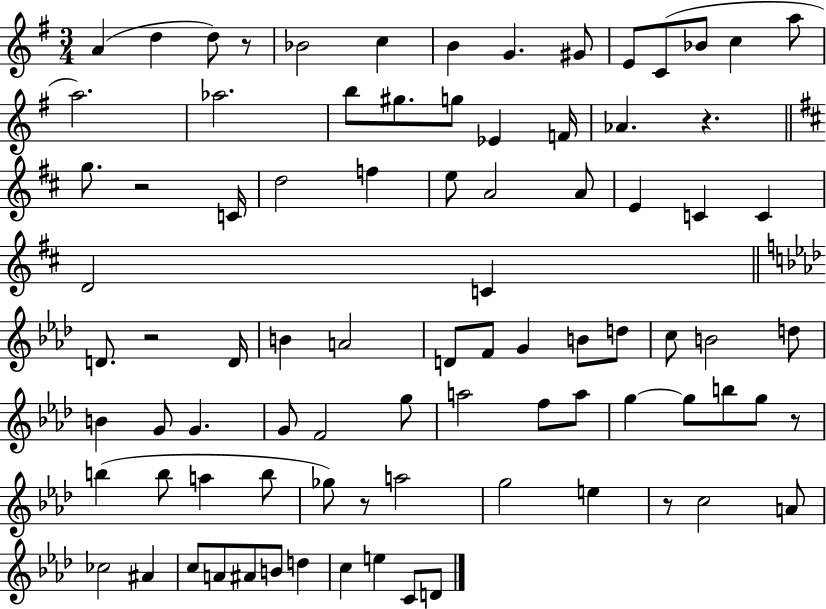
A4/q D5/q D5/e R/e Bb4/h C5/q B4/q G4/q. G#4/e E4/e C4/e Bb4/e C5/q A5/e A5/h. Ab5/h. B5/e G#5/e. G5/e Eb4/q F4/s Ab4/q. R/q. G5/e. R/h C4/s D5/h F5/q E5/e A4/h A4/e E4/q C4/q C4/q D4/h C4/q D4/e. R/h D4/s B4/q A4/h D4/e F4/e G4/q B4/e D5/e C5/e B4/h D5/e B4/q G4/e G4/q. G4/e F4/h G5/e A5/h F5/e A5/e G5/q G5/e B5/e G5/e R/e B5/q B5/e A5/q B5/e Gb5/e R/e A5/h G5/h E5/q R/e C5/h A4/e Cb5/h A#4/q C5/e A4/e A#4/e B4/e D5/q C5/q E5/q C4/e D4/e